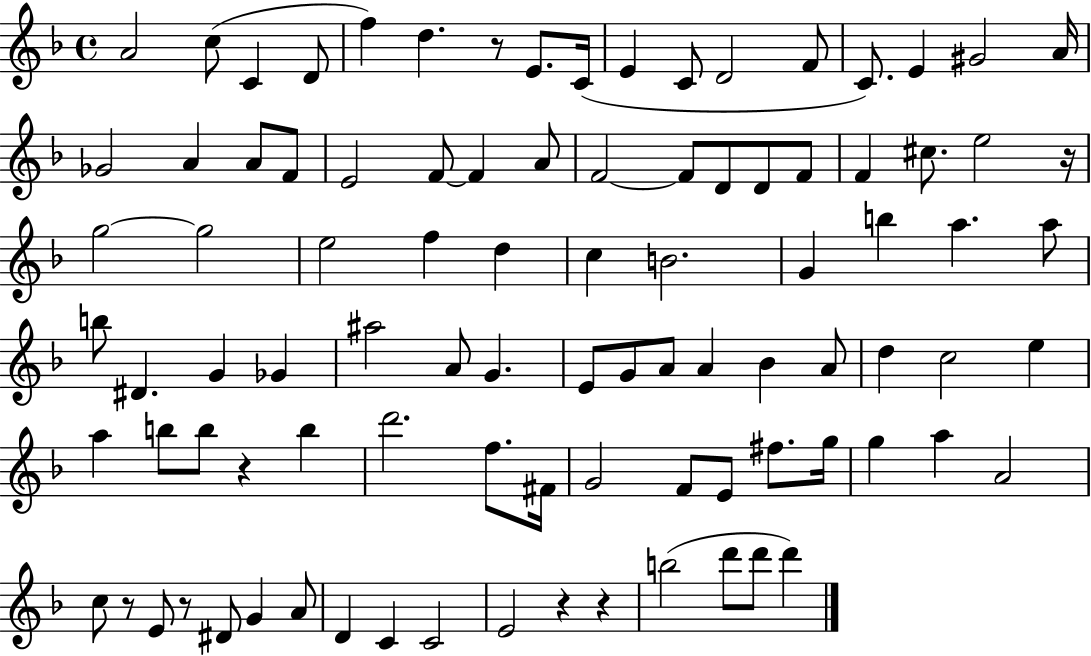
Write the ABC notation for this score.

X:1
T:
M:C
L:1/8
K:F
A4 (c C2 D | f2) d3 z E3/2 (C/2 | E2 C D4 F | C3/2) E2 ^G4 A/2 |
_G4 A2 A F | E4 F- F2 A | F4- F D D F | F2 ^c3/2 e4 z/2 |
g4- g4 | e4 f2 d2 | c2 =B6 | G2 =b2 a3 a |
=b ^D3 G2 _G2 | ^a4 =A G3 | E G A A2 B2 A | d2 c4 e2 |
a2 =b =b z2 =b2 | d'6 f3/2 ^F/2 | G4 F E ^f3/2 g/2 | g2 a2 A4 |
c z E z ^D G2 A | D2 C2 C4 | E4 z2 z2 | (=b4 d' d' d'2) |]